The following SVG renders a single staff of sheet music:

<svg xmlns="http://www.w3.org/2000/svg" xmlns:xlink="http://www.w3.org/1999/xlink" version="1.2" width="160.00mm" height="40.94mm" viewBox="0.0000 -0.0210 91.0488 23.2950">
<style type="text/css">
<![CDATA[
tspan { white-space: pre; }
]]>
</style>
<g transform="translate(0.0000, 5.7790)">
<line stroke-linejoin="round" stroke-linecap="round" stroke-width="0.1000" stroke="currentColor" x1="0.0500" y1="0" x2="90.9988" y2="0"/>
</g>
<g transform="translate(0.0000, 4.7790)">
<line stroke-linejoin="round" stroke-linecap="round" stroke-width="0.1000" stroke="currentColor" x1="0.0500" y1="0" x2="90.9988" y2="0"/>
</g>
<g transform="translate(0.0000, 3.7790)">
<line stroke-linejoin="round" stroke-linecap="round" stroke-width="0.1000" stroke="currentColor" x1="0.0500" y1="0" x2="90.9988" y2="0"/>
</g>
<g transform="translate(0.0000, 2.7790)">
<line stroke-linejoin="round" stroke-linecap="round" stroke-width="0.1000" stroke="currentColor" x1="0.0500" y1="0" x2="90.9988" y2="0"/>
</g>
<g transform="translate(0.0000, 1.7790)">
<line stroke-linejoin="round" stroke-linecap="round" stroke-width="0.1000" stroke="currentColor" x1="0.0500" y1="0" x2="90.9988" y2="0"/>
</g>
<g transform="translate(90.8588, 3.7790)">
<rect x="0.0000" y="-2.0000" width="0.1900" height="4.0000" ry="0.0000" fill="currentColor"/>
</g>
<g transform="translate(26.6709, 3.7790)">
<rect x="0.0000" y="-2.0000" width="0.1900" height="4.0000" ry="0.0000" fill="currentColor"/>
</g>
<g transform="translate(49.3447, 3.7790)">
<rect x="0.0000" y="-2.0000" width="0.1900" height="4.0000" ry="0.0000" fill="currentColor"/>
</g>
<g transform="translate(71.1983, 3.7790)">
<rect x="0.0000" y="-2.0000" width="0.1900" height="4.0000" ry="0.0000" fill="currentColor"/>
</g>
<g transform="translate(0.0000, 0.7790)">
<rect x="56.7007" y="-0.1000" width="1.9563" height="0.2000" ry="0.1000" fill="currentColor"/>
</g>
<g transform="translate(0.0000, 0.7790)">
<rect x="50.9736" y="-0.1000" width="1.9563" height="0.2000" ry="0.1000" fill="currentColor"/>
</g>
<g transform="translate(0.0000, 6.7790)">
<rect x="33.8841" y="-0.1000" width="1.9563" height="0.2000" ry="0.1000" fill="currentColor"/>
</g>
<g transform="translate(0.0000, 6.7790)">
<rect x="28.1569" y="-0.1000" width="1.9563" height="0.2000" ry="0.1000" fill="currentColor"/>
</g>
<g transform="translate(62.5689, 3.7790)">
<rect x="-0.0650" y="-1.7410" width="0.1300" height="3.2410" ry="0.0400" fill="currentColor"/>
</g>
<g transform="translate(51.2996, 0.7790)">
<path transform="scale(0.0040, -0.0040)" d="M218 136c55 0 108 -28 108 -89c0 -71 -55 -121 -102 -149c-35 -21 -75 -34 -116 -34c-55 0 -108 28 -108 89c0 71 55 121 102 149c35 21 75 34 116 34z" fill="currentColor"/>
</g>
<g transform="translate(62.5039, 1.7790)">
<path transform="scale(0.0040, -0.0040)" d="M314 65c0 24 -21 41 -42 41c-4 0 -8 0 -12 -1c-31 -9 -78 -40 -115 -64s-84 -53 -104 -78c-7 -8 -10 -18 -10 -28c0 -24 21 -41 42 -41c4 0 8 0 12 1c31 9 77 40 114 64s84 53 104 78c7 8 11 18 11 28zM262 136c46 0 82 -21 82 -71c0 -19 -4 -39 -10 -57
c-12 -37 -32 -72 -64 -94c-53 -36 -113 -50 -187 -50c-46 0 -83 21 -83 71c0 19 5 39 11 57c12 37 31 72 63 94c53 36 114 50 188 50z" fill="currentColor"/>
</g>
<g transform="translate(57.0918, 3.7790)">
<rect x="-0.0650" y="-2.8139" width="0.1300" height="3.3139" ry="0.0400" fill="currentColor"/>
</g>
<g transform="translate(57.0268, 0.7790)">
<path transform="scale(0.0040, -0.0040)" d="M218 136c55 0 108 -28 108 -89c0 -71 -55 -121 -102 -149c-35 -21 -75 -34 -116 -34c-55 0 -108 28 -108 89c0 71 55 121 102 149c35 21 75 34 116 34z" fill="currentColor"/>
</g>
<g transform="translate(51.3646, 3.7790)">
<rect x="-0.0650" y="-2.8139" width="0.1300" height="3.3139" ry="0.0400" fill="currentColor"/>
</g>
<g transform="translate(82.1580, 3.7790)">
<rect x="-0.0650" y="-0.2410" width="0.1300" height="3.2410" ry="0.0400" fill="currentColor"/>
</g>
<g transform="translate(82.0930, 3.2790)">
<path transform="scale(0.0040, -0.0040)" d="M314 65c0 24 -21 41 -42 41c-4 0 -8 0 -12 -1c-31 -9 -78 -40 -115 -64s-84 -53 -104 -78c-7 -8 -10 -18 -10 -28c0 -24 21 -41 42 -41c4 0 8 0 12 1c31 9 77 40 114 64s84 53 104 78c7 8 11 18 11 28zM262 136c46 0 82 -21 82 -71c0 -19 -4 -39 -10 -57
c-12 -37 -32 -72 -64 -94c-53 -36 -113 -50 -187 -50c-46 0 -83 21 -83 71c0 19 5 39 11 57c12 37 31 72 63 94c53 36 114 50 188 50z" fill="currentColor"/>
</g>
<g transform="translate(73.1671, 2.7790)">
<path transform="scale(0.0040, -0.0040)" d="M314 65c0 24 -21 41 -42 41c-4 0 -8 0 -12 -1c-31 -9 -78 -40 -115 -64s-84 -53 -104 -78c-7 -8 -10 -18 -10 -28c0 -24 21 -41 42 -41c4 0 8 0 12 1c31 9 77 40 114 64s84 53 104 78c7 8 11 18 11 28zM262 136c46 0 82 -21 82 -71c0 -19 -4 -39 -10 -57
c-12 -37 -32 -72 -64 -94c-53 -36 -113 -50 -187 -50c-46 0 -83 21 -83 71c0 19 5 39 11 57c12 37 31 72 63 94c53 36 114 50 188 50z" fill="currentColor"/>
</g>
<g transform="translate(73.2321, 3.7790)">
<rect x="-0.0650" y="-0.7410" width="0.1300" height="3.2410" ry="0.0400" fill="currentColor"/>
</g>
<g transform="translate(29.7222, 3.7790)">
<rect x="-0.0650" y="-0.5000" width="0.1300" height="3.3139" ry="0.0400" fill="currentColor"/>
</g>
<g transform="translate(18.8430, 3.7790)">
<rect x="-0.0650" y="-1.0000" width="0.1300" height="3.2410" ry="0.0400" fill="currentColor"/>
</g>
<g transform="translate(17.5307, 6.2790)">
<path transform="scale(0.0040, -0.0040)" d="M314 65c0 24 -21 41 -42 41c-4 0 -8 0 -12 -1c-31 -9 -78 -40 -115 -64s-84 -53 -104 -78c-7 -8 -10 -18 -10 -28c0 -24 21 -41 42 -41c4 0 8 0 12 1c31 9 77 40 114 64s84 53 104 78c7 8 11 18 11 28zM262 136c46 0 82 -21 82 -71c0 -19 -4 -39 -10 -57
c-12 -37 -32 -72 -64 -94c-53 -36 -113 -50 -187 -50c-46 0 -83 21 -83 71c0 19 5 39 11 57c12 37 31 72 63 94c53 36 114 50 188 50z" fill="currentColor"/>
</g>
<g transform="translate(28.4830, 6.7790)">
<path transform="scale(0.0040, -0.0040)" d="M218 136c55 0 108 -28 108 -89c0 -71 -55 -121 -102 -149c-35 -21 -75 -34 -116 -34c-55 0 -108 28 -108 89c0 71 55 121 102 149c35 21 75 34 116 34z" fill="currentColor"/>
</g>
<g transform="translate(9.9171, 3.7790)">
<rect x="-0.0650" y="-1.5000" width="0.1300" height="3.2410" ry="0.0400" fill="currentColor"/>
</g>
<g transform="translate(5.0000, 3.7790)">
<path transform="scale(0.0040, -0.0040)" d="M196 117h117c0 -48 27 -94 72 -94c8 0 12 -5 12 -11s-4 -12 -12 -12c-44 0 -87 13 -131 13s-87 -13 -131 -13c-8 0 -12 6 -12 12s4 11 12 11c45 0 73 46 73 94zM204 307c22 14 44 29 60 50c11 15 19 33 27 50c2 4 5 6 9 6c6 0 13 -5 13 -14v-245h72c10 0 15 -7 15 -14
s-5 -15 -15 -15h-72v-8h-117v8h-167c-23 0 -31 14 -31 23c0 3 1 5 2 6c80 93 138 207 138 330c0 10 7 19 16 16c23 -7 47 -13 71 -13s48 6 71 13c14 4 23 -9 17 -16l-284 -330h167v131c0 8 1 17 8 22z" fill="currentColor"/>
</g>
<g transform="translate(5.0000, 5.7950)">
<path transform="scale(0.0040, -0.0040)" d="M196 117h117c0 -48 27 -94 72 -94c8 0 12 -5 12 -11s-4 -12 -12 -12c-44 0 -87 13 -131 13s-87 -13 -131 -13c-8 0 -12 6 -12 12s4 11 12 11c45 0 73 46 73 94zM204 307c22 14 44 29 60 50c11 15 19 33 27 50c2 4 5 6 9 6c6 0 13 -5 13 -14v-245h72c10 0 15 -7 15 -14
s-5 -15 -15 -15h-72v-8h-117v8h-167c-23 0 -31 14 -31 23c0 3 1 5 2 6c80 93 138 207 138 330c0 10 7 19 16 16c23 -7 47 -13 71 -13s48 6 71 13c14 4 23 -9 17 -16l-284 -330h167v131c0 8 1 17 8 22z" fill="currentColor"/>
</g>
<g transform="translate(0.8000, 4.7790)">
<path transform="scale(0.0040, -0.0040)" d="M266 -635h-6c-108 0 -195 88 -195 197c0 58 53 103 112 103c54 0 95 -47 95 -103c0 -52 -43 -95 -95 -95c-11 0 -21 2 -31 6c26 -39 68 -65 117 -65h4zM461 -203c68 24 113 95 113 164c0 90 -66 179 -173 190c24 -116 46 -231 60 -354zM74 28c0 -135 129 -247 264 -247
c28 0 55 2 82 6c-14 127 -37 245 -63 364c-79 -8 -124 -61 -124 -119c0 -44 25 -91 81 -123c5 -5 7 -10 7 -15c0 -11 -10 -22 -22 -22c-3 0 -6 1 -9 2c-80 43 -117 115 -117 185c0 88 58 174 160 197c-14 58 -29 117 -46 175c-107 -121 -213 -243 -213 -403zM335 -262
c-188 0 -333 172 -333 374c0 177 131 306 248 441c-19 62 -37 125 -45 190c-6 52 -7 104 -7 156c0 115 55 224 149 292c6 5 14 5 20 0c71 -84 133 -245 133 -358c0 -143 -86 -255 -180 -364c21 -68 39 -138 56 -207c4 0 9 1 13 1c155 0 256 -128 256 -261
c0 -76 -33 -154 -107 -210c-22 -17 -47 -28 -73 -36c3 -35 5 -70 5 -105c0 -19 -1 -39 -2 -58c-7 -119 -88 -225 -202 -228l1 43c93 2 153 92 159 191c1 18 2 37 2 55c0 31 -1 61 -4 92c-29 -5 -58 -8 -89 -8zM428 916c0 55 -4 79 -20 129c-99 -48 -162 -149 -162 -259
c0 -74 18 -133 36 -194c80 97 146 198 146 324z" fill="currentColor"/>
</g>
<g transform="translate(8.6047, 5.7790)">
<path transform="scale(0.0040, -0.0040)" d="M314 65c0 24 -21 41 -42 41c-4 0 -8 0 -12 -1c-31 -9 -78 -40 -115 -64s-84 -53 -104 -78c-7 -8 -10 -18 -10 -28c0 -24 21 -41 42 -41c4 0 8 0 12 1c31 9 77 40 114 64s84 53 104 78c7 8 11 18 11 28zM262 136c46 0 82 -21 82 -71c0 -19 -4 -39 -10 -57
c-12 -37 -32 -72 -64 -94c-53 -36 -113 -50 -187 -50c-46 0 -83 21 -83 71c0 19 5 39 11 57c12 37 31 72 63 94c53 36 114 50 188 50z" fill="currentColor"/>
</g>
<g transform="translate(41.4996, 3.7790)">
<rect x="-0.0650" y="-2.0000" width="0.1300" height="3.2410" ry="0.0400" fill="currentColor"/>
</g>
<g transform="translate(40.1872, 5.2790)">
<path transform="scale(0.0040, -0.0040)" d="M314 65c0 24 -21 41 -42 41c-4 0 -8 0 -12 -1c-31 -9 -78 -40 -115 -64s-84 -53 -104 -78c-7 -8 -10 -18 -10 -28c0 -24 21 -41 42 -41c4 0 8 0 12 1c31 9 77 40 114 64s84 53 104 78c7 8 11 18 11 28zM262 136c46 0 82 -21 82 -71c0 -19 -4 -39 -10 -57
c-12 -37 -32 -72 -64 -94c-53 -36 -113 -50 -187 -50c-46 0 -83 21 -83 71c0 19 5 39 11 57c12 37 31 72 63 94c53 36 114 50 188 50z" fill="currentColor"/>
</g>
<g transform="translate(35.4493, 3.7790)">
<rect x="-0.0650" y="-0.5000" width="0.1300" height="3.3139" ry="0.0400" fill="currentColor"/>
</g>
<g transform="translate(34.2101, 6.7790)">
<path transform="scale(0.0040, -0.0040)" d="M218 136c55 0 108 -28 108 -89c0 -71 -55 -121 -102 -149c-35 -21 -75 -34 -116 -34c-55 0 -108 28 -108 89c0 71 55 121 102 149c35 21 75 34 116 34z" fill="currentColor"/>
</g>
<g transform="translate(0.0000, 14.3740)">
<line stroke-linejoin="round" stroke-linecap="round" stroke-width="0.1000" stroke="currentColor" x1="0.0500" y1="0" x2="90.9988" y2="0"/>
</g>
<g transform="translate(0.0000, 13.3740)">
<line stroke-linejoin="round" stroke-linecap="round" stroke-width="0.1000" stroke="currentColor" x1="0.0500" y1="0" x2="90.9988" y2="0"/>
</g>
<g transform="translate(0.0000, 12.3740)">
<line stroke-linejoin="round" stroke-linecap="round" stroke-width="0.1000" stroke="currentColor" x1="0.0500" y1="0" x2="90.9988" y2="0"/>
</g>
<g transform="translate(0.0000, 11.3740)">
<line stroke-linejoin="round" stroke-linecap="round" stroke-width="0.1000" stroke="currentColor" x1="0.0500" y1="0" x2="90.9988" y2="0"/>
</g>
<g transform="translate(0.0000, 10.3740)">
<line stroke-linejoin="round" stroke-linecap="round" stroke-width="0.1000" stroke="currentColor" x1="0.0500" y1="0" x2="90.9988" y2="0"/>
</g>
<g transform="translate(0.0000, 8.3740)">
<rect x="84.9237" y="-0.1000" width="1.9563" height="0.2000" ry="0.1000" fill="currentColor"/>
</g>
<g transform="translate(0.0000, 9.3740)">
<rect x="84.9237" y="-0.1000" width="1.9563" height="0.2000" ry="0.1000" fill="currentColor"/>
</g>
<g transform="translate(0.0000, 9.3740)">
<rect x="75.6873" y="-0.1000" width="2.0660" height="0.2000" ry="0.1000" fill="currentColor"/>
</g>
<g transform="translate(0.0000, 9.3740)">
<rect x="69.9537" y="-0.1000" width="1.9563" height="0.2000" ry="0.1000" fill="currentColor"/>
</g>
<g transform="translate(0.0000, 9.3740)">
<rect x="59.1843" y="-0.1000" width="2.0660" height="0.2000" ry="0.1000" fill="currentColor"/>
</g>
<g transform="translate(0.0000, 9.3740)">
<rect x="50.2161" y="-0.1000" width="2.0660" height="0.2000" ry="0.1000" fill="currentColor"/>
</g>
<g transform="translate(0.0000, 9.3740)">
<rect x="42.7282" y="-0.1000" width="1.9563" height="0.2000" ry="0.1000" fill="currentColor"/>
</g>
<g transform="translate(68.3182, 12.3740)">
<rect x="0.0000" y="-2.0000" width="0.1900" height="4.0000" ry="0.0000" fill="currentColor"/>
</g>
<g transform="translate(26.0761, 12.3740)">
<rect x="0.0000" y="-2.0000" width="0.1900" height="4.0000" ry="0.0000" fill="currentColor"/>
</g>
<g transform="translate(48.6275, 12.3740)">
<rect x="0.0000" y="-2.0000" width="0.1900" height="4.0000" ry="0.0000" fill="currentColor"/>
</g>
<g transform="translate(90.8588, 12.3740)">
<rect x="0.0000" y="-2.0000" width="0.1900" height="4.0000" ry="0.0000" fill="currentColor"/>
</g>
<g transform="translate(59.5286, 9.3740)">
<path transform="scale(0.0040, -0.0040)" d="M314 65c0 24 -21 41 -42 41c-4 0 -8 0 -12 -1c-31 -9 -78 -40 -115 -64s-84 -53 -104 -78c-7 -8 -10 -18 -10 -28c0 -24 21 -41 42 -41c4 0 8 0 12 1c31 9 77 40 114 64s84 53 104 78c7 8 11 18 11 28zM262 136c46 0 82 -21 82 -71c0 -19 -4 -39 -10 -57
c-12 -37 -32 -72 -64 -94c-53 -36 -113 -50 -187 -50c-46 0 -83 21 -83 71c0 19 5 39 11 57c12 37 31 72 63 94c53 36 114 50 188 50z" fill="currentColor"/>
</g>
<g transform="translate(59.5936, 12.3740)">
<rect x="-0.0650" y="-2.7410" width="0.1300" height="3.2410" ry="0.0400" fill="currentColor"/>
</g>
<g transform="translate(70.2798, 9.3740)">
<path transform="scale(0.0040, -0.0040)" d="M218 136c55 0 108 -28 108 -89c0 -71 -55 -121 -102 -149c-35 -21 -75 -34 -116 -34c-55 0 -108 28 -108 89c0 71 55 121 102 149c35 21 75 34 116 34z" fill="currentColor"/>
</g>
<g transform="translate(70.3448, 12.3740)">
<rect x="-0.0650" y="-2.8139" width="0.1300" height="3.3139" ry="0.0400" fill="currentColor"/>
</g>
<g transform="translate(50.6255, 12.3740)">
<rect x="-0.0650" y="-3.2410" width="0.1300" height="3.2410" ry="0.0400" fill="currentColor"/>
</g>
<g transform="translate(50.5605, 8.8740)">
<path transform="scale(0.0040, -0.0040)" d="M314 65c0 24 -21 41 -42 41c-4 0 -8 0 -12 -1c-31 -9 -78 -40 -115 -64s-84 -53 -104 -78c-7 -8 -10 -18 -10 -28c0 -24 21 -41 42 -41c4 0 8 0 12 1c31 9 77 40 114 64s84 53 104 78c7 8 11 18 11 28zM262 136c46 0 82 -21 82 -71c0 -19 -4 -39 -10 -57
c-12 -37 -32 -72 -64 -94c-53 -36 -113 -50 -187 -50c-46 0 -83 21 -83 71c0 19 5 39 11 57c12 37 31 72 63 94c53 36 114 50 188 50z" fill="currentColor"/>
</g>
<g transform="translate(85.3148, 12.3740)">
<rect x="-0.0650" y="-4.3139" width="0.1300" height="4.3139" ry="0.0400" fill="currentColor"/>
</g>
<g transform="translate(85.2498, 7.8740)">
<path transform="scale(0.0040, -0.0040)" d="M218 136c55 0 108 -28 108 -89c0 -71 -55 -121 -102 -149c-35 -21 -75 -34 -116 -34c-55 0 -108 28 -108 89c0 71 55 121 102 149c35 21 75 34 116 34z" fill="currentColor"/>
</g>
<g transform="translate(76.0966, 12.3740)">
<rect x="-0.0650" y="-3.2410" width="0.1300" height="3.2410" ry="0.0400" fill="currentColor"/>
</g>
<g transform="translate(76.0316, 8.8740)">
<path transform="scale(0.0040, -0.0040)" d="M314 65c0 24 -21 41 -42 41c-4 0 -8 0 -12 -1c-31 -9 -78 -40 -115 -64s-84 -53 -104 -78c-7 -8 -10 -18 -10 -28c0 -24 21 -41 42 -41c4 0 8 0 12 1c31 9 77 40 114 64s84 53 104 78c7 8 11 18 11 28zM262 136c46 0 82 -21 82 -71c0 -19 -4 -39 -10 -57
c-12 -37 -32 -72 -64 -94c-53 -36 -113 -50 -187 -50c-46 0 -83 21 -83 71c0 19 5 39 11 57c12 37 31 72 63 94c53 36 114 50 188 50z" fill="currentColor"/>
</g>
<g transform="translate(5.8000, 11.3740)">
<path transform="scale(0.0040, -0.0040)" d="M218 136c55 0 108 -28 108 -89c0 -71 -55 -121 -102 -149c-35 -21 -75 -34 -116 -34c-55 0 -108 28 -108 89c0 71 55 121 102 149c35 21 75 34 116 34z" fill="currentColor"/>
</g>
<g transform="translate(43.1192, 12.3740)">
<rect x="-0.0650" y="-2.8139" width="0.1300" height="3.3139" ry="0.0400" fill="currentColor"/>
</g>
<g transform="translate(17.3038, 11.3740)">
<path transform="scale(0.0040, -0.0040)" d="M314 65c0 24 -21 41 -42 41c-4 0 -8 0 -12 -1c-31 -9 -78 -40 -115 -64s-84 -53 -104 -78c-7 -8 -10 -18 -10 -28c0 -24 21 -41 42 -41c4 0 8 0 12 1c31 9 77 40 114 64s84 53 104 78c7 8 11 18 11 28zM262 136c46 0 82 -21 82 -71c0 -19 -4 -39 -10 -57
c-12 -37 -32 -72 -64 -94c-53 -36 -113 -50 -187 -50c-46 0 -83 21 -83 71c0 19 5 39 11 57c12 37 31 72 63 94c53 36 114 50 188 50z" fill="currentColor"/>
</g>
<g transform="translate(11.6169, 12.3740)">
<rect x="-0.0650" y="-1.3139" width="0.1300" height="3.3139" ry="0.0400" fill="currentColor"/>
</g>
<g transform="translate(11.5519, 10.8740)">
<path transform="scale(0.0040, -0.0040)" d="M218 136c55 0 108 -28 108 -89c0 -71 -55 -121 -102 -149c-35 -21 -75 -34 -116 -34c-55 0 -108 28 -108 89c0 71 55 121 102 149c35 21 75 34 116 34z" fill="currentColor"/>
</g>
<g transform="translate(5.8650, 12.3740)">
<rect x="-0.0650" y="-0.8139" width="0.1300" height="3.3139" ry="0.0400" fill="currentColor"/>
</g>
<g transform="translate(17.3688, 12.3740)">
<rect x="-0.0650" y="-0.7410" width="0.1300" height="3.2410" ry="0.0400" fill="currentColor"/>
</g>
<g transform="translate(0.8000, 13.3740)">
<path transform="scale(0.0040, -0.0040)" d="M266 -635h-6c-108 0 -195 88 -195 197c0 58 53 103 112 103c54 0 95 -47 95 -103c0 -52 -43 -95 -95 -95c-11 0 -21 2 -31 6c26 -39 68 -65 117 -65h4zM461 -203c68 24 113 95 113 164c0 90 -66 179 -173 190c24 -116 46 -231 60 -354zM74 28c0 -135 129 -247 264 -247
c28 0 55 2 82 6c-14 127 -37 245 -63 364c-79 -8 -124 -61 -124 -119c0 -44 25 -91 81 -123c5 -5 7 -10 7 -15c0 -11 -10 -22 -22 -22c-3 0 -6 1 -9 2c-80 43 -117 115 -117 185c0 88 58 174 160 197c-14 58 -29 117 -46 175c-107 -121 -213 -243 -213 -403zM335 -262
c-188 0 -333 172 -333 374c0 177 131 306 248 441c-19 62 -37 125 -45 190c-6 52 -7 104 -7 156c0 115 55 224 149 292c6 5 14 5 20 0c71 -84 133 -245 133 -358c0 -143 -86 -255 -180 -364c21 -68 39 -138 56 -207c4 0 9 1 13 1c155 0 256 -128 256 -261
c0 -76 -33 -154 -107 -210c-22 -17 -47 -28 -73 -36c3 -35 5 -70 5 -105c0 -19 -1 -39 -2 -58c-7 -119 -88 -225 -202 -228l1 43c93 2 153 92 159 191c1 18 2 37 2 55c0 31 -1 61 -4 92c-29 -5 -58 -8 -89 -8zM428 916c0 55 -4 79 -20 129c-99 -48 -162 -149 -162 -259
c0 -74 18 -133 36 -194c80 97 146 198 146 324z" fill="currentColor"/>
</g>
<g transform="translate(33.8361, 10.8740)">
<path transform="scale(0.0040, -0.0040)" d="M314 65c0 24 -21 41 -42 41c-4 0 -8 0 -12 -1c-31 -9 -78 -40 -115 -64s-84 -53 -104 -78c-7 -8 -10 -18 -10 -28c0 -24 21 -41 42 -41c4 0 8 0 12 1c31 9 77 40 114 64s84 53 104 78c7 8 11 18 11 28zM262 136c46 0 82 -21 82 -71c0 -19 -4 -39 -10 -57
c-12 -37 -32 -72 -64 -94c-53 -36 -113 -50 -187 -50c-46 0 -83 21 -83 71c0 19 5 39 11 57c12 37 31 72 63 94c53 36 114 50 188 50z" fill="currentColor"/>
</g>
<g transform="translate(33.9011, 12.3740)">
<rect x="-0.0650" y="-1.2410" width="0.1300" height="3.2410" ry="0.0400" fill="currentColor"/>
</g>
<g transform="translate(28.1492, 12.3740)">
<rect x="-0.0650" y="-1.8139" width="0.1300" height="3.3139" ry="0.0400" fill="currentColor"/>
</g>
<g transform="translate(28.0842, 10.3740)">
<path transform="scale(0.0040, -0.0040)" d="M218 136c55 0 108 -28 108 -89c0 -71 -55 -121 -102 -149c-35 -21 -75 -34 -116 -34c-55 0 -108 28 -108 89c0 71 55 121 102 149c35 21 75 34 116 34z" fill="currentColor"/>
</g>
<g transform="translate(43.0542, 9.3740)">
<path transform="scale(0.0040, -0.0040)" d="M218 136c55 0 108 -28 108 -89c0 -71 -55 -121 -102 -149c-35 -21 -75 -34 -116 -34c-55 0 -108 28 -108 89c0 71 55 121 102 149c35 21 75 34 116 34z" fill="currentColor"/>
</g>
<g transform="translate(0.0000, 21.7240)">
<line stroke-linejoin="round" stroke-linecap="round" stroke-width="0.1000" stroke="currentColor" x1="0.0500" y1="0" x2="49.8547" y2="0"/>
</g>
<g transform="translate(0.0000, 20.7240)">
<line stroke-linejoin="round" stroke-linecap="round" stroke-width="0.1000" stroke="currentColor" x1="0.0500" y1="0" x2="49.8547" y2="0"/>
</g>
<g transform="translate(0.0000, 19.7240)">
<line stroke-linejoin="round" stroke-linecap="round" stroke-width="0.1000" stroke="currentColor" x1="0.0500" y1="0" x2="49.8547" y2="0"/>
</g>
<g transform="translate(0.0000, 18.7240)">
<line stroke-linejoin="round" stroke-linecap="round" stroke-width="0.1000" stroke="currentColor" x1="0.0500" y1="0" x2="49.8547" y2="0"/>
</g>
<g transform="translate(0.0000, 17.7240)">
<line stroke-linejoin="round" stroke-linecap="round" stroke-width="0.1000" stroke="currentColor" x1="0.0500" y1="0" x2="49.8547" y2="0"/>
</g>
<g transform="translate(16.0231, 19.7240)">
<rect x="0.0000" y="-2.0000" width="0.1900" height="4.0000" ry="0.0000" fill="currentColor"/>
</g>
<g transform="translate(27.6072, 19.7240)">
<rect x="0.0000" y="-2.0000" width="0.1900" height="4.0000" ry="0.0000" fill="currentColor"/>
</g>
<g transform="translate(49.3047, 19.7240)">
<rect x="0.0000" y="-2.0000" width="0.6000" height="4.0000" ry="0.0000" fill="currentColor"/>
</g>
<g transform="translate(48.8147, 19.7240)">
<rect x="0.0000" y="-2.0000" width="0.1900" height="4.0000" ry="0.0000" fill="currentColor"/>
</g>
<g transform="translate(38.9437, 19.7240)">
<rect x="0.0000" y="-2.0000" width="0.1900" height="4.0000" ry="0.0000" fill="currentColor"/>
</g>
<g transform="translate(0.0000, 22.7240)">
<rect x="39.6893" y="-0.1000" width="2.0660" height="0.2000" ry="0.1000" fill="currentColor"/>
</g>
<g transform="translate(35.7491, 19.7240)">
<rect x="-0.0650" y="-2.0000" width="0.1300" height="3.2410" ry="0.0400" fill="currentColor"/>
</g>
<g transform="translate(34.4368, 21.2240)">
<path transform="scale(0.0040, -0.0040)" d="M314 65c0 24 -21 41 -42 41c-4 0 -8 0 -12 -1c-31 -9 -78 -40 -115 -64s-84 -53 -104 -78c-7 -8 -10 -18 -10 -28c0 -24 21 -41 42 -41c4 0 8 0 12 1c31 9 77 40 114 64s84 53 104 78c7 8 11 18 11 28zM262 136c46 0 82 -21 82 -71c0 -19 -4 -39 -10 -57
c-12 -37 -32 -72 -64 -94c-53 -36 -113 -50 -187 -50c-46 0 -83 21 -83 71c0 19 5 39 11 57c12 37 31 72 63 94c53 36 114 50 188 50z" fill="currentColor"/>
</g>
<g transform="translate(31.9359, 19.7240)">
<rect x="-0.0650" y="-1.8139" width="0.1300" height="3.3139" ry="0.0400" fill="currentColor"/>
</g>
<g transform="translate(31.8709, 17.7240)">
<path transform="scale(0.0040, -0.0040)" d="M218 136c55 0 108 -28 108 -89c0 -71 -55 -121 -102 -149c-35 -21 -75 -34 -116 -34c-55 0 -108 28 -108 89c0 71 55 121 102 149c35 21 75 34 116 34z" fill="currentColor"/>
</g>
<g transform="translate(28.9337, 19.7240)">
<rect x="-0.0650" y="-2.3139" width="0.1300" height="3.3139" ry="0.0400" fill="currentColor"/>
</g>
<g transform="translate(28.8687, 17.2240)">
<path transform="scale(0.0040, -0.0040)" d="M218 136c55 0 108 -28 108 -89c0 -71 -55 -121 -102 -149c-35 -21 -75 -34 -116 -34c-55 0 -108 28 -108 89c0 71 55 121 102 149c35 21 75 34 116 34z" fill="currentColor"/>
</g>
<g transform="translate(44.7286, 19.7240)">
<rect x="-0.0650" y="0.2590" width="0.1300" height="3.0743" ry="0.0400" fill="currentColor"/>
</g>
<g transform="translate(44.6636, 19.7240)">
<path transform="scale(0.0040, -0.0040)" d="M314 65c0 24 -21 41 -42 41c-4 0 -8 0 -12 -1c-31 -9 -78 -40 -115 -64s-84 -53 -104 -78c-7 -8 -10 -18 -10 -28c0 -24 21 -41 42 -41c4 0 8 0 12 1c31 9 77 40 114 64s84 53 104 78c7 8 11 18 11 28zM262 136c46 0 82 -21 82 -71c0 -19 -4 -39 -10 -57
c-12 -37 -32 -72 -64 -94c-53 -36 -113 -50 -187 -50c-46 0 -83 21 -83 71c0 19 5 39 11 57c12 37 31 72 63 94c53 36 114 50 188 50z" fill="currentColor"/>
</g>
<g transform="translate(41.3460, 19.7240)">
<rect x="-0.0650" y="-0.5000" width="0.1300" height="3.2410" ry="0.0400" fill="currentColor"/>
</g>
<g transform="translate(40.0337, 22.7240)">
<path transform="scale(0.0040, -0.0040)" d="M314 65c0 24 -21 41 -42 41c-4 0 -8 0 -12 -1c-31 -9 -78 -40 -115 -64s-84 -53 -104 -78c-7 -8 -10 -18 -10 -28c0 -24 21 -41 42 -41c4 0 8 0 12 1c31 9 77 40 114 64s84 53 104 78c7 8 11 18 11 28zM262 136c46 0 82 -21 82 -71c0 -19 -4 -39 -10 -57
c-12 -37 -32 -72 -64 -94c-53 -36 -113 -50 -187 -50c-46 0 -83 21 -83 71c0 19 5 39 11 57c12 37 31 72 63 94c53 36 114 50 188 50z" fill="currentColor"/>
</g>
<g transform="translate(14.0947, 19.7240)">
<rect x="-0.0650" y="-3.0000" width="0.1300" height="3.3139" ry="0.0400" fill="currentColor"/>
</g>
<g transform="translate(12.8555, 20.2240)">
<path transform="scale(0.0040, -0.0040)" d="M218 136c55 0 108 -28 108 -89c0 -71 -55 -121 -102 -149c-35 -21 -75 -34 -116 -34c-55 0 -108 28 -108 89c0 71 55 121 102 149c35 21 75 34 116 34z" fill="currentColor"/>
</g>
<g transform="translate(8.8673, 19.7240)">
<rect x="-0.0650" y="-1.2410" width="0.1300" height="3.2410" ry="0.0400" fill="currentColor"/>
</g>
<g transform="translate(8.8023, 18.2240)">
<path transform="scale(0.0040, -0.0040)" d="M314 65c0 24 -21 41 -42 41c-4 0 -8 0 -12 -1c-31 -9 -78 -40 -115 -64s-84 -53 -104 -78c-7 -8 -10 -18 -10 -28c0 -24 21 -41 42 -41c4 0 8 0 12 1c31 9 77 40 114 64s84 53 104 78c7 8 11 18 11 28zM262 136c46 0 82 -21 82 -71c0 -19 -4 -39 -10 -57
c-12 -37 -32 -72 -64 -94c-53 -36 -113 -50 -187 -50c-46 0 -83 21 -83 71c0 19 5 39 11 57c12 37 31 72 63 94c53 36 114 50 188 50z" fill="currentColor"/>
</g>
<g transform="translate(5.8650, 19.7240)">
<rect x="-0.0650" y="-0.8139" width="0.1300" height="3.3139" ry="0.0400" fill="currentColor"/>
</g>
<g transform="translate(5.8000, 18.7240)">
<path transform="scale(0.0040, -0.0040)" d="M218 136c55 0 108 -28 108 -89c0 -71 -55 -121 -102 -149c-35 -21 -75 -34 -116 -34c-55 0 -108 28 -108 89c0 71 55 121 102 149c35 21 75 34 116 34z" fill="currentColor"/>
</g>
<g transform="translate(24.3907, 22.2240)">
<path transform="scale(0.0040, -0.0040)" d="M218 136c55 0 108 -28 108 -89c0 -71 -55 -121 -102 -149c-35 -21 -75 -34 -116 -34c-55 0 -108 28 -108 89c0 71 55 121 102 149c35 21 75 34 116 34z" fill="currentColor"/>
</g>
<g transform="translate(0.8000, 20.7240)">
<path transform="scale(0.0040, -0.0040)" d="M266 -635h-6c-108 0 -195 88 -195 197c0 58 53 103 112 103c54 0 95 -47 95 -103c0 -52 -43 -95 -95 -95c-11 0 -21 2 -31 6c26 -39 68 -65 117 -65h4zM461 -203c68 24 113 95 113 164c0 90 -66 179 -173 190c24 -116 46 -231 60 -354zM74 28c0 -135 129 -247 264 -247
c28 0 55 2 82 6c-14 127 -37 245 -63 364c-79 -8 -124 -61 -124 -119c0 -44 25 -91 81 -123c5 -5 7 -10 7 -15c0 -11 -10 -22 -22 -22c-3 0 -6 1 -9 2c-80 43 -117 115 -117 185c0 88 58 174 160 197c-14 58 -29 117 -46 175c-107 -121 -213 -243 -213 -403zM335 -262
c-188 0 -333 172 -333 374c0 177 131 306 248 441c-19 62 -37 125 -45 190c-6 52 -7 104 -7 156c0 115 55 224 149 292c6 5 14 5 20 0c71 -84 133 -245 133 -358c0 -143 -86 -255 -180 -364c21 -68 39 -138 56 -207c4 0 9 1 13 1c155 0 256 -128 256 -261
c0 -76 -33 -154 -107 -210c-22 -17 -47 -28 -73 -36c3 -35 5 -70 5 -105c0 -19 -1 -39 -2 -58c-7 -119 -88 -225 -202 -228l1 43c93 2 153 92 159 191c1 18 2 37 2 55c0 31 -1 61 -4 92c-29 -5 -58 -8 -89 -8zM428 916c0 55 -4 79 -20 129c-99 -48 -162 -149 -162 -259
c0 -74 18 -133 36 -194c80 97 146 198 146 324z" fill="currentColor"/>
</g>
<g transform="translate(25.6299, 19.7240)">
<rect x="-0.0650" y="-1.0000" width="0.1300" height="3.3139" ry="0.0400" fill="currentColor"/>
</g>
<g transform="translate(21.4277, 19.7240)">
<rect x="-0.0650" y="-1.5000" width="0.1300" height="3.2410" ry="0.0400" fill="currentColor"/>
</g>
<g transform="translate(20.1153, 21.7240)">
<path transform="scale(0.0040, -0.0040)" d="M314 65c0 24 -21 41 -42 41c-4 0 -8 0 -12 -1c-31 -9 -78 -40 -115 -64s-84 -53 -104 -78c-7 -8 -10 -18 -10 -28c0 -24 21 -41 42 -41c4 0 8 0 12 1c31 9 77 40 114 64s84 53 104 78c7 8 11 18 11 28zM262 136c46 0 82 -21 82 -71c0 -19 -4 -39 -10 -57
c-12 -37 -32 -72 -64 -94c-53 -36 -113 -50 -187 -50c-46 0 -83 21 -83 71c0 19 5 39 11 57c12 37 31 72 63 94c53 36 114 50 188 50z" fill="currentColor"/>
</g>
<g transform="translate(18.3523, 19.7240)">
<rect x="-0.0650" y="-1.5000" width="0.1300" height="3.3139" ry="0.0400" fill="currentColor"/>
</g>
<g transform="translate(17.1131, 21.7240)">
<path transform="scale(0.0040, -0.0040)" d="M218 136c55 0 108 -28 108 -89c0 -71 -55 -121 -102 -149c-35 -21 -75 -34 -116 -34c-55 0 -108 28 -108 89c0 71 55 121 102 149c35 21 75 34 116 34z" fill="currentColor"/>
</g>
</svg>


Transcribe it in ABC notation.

X:1
T:
M:4/4
L:1/8
K:C
E4 D4 | C2 C2 F4 | a2 a2 f4 | d4 c4 |
d2 e2 d4 | f2 e4 a2 | b4 a4 | a2 b4 d'2 |
d2 e4 A2 | E2 E4 D2 | g2 f2 F4 | C4 B4 |]